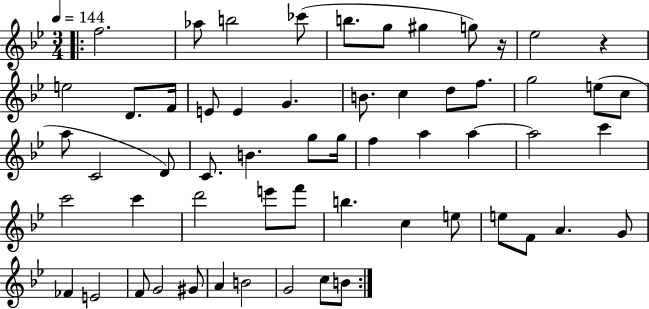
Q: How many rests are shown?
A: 2